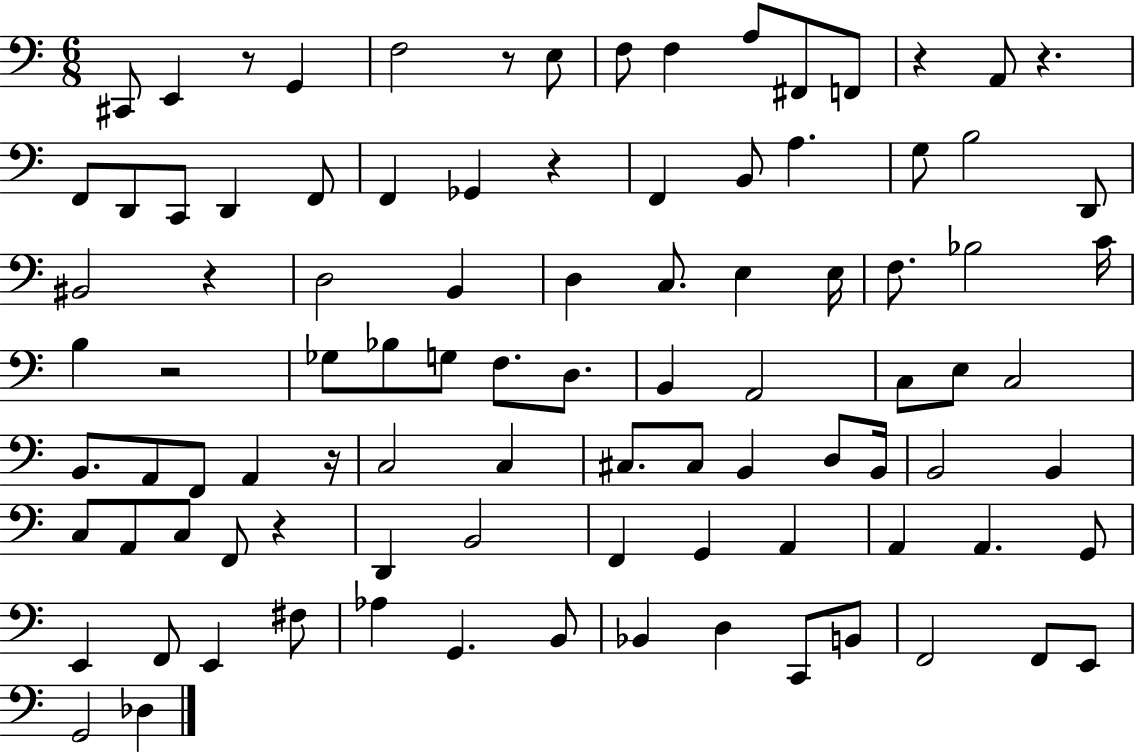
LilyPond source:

{
  \clef bass
  \numericTimeSignature
  \time 6/8
  \key c \major
  cis,8 e,4 r8 g,4 | f2 r8 e8 | f8 f4 a8 fis,8 f,8 | r4 a,8 r4. | \break f,8 d,8 c,8 d,4 f,8 | f,4 ges,4 r4 | f,4 b,8 a4. | g8 b2 d,8 | \break bis,2 r4 | d2 b,4 | d4 c8. e4 e16 | f8. bes2 c'16 | \break b4 r2 | ges8 bes8 g8 f8. d8. | b,4 a,2 | c8 e8 c2 | \break b,8. a,8 f,8 a,4 r16 | c2 c4 | cis8. cis8 b,4 d8 b,16 | b,2 b,4 | \break c8 a,8 c8 f,8 r4 | d,4 b,2 | f,4 g,4 a,4 | a,4 a,4. g,8 | \break e,4 f,8 e,4 fis8 | aes4 g,4. b,8 | bes,4 d4 c,8 b,8 | f,2 f,8 e,8 | \break g,2 des4 | \bar "|."
}